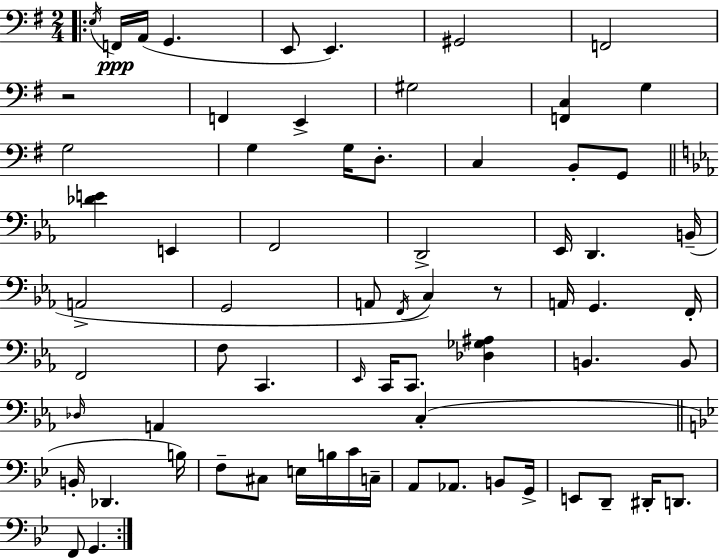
X:1
T:
M:2/4
L:1/8
K:G clef=bass
|: {/E,/2} !ppp!=F,,/2 (A,,/2 G,,3 | E,, E,,3) | ^G,,4 | =F,,4 |
z4 | =F,,2 !accent!E,,2 | ^G,4 | [=F,,C,]2 G,2 |
G,4 | G,2 G,/2 .D,3/2 | C,2 .B,, G,, ||
K:Eb clef=bass
[_D=E]2 =E,,2 | F,,4 | !accent!D,,4 | E,,/2 D,,3 (!tenuto!=B,,/2 |
!accent!=A,,4 | G,,4 | =A,, {/F,,/2} C,2) z | =A,,/2 G,,3 .F,,/2 |
F,,4 | F, C,,3 | {E,,/2} C,,/2 C,,3/2 [_D,_G,^A,]2 | =B,,3 =B,, |
{_D,/2} =A,,2 (.C,2 ||
K:Gm clef=bass
.=B,,/2 _D,,3 =B,/2) | !tenuto!F, ^C, =E,/2 =B,/2 =C/2 !tenuto!=C,/2 | A,, _A,,3/2 =B,, !accent!G,,/2 | =E,, !tenuto!D,, .^D,,/2 =D,,3/2 |
F,, G,,3 :|